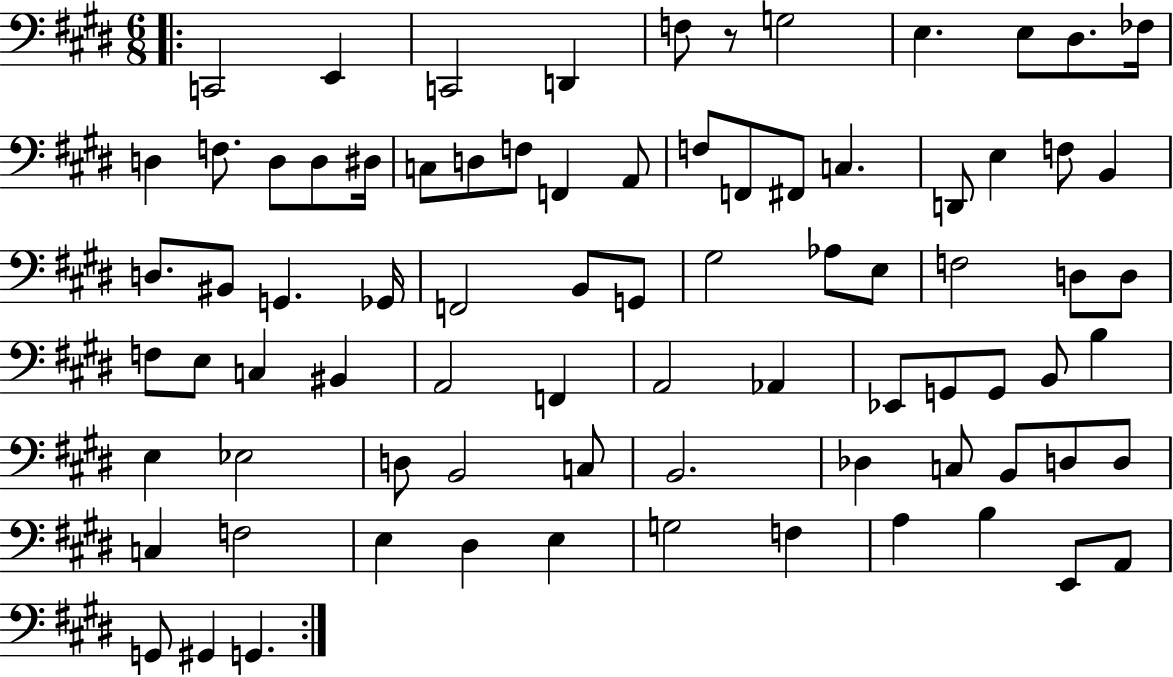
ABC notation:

X:1
T:
M:6/8
L:1/8
K:E clef=bass
|: =C,,4 E,,2 | =C,,4 =D,,2 | =F, z =G,4 | E,3 E, D,3/2 _F,/2 |
=D,2 =F,3/2 =D, =D, ^D,/2 | =C, =D, =F, =F,,2 A,, | =F, =F,, ^F,, =C,3 | =D,, E,2 =F, B,,2 |
=D,3/2 ^B,, =G,,3 _G,,/2 | =F,,4 B,, =G,, | G,4 _A, E, | =F,4 =D, =D, |
=F, E, =C,2 ^B,,2 | A,,4 =F,,2 | A,,4 _A,,2 | _E,, =G,, =G,, B,, B,2 |
E,2 _E,4 | =D, B,,4 =C, | B,,6 | _D,2 =C, B,, =D, =D, |
=C,2 =F,4 | E,2 D,2 E,2 | =G,4 =F,2 | A,2 B,2 E,, A,, |
=G,, ^G,,2 =G,,3 :|